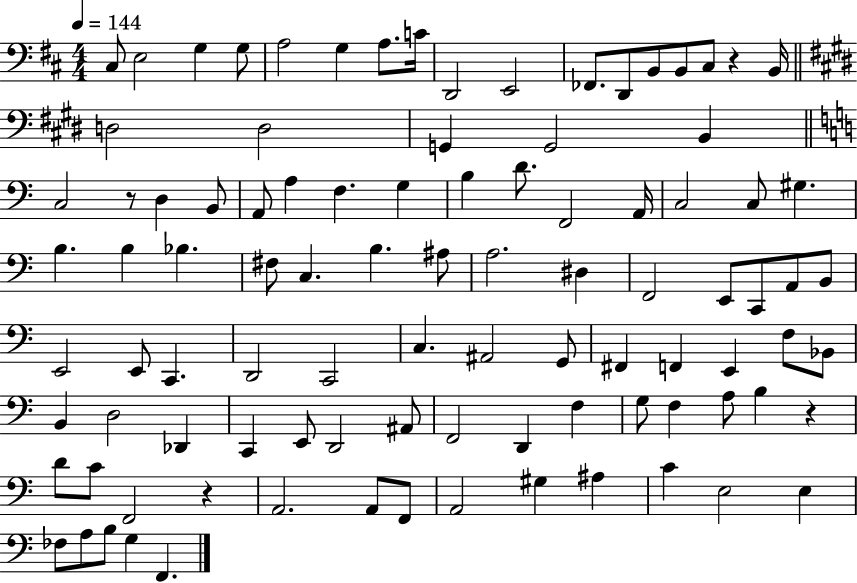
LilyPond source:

{
  \clef bass
  \numericTimeSignature
  \time 4/4
  \key d \major
  \tempo 4 = 144
  cis8 e2 g4 g8 | a2 g4 a8. c'16 | d,2 e,2 | fes,8. d,8 b,8 b,8 cis8 r4 b,16 | \break \bar "||" \break \key e \major d2 d2 | g,4 g,2 b,4 | \bar "||" \break \key c \major c2 r8 d4 b,8 | a,8 a4 f4. g4 | b4 d'8. f,2 a,16 | c2 c8 gis4. | \break b4. b4 bes4. | fis8 c4. b4. ais8 | a2. dis4 | f,2 e,8 c,8 a,8 b,8 | \break e,2 e,8 c,4. | d,2 c,2 | c4. ais,2 g,8 | fis,4 f,4 e,4 f8 bes,8 | \break b,4 d2 des,4 | c,4 e,8 d,2 ais,8 | f,2 d,4 f4 | g8 f4 a8 b4 r4 | \break d'8 c'8 f,2 r4 | a,2. a,8 f,8 | a,2 gis4 ais4 | c'4 e2 e4 | \break fes8 a8 b8 g4 f,4. | \bar "|."
}